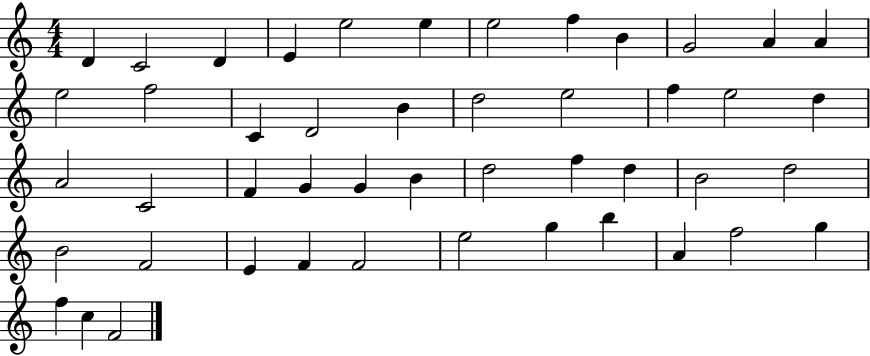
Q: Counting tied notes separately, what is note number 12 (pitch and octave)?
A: A4